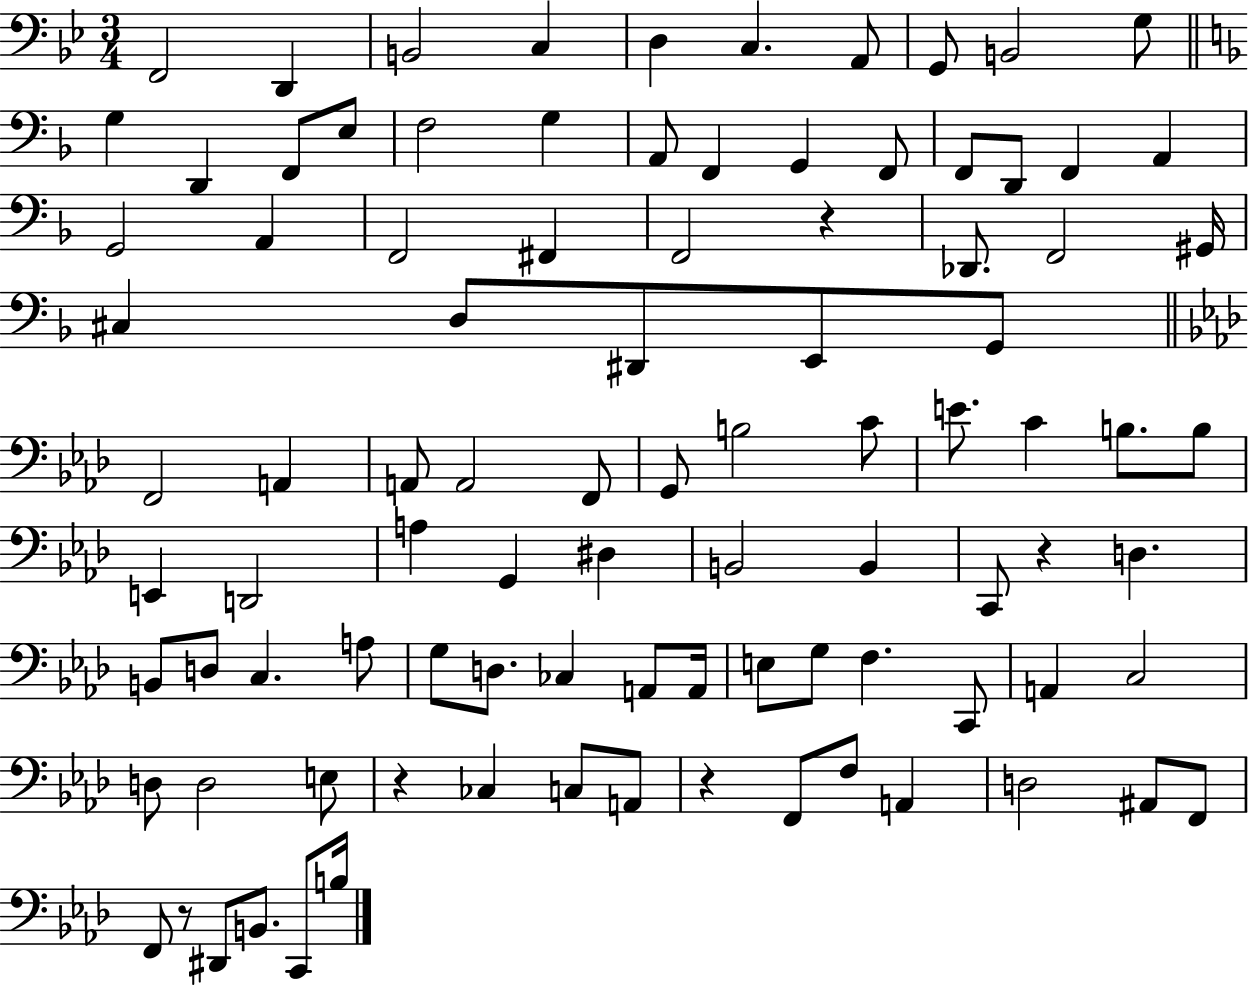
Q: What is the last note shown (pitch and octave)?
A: B3